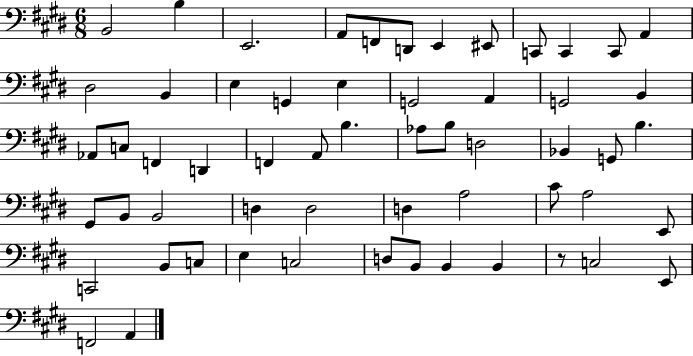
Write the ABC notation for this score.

X:1
T:
M:6/8
L:1/8
K:E clef=bass
B,,4 B,2 | E,,6 | A,, =F,, =D,, E,,2 ^E,, | =C,, =C,,2 =C,, A,,2 |
D,4 B,,2 | E,2 =G,,2 E,2 | =G,,4 A,,2 | =G,,4 B,,2 |
_A,, =C, =F,,2 =D,,2 | =F,,2 A,, B,3 | _A, B, =D,4 | _B,,2 =G,, =B,3 |
G,, B,, B,,4 | =D,2 =D,4 | =D,2 A,4 | C A,4 E,, |
=C,,4 B,, =C, | E,2 =C,4 | =D, B,, B,,2 B,,2 | z =C,4 E,, |
=F,,4 A,,2 |]